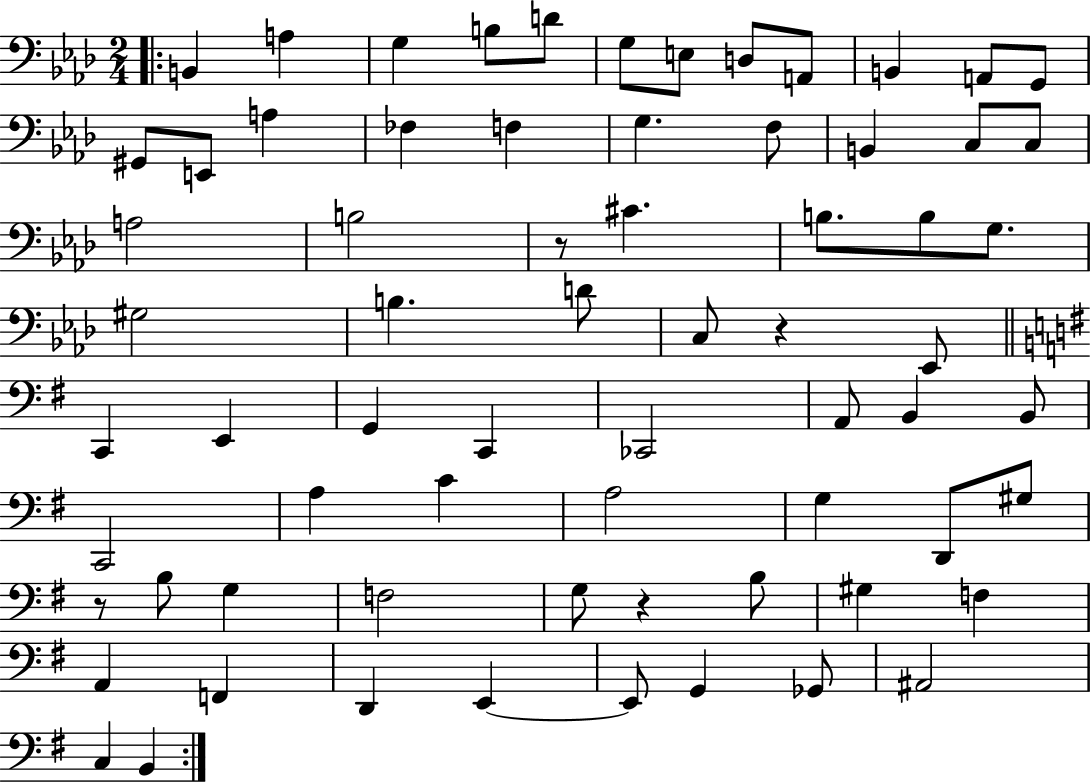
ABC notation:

X:1
T:
M:2/4
L:1/8
K:Ab clef=bass
|: =B,,2 =A,2 | G,2 =B, =D | G, =E, =D, =A,, | =B,,2 =A,, G,, |
^G,, =E,, =A,2 | _F,2 =F,2 | G,3 F, | =B,,2 C, C, |
=A,4 | =B,4 | z ^C3 | =B,3/2 =B, G,3/2 |
^G,4 | =B,3 =D | C, z2 E,, ||
K:Em clef=bass
C,,2 E,,2 | G,,2 C,,2 | _C,,4 | A,, B,,2 B,, |
C,,4 | A,2 C2 | A,4 | G,2 D,, ^G, |
z B, G,2 | =F,4 | G, z2 B, | ^G,2 =F,2 |
A,,2 =F,,2 | D,,2 E,,2- | E,, G,,2 _G,, | ^A,,4 |
C,2 B,,2 :|